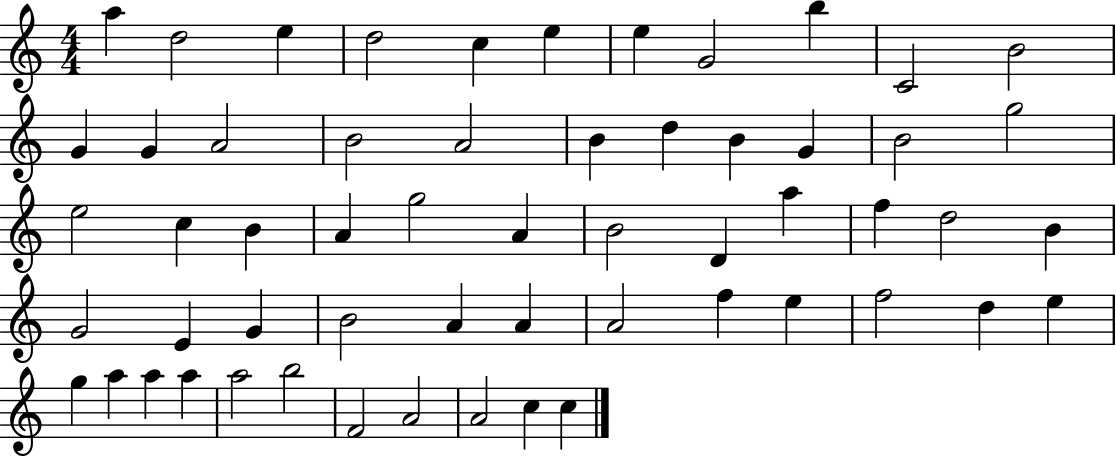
X:1
T:
M:4/4
L:1/8
K:C
a2 d4 e2 | d4 c2 e2 | e2 G4 b2 | C4 B4 |
G2 G2 A4 | B4 A4 | B2 d2 B2 G2 | B4 g4 |
e4 c2 B2 | A2 g4 A2 | B4 D2 a2 | f2 d4 B2 |
G4 E2 G2 | B4 A2 A2 | A4 f2 e2 | f4 d2 e2 |
g2 a2 a2 a2 | a4 b4 | F4 A4 | A4 c2 c2 |]